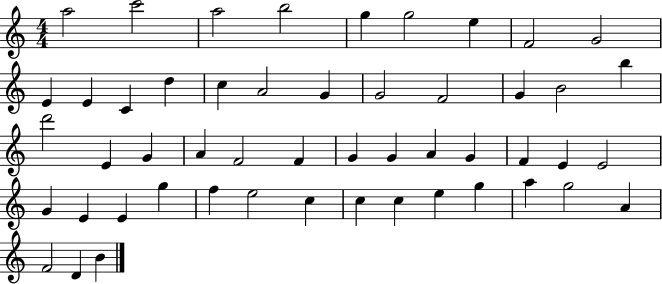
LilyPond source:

{
  \clef treble
  \numericTimeSignature
  \time 4/4
  \key c \major
  a''2 c'''2 | a''2 b''2 | g''4 g''2 e''4 | f'2 g'2 | \break e'4 e'4 c'4 d''4 | c''4 a'2 g'4 | g'2 f'2 | g'4 b'2 b''4 | \break d'''2 e'4 g'4 | a'4 f'2 f'4 | g'4 g'4 a'4 g'4 | f'4 e'4 e'2 | \break g'4 e'4 e'4 g''4 | f''4 e''2 c''4 | c''4 c''4 e''4 g''4 | a''4 g''2 a'4 | \break f'2 d'4 b'4 | \bar "|."
}